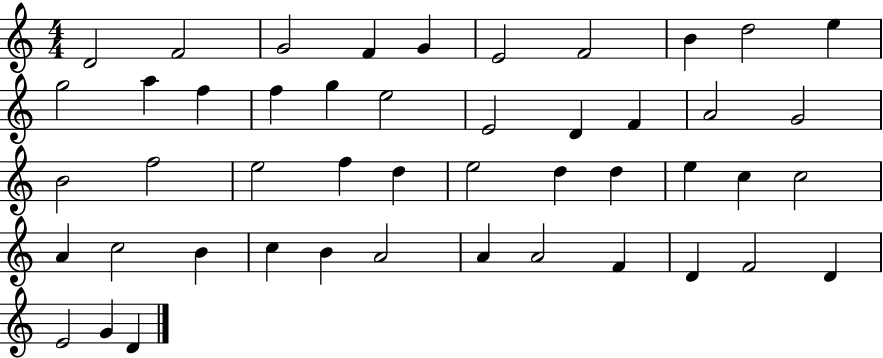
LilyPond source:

{
  \clef treble
  \numericTimeSignature
  \time 4/4
  \key c \major
  d'2 f'2 | g'2 f'4 g'4 | e'2 f'2 | b'4 d''2 e''4 | \break g''2 a''4 f''4 | f''4 g''4 e''2 | e'2 d'4 f'4 | a'2 g'2 | \break b'2 f''2 | e''2 f''4 d''4 | e''2 d''4 d''4 | e''4 c''4 c''2 | \break a'4 c''2 b'4 | c''4 b'4 a'2 | a'4 a'2 f'4 | d'4 f'2 d'4 | \break e'2 g'4 d'4 | \bar "|."
}